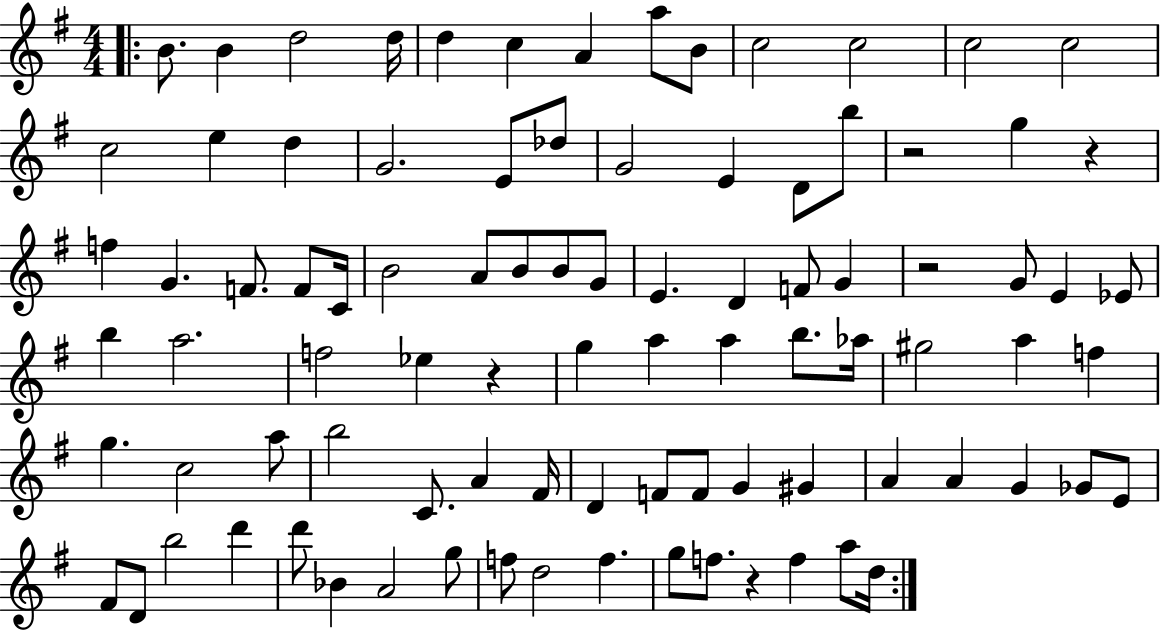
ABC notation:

X:1
T:
M:4/4
L:1/8
K:G
|: B3/2 B2 d4 d/2 | d2 c2 A2 a B | c4 c4 | c4 c4 |
c4 e2 d2 | G6 E _d | G4 E2 D b | z4 g2 z2 |
=f2 G3 =F3/2 =F C/2 | B4 A B B G | E3 D2 =F G2 | z4 G E2 _E |
b2 a6 | =f4 _e2 z2 | g2 a2 a2 b3/2 _a/2 | ^g4 a2 =f2 |
g3 c4 a | b4 C3/2 A2 F/2 | D2 =F =F G2 ^G2 | A2 A2 G2 _G E |
F D b4 d'2 | d' _B2 A4 g | =f d4 =f3 | g =f3/2 z2 =f2 a d/2 :|